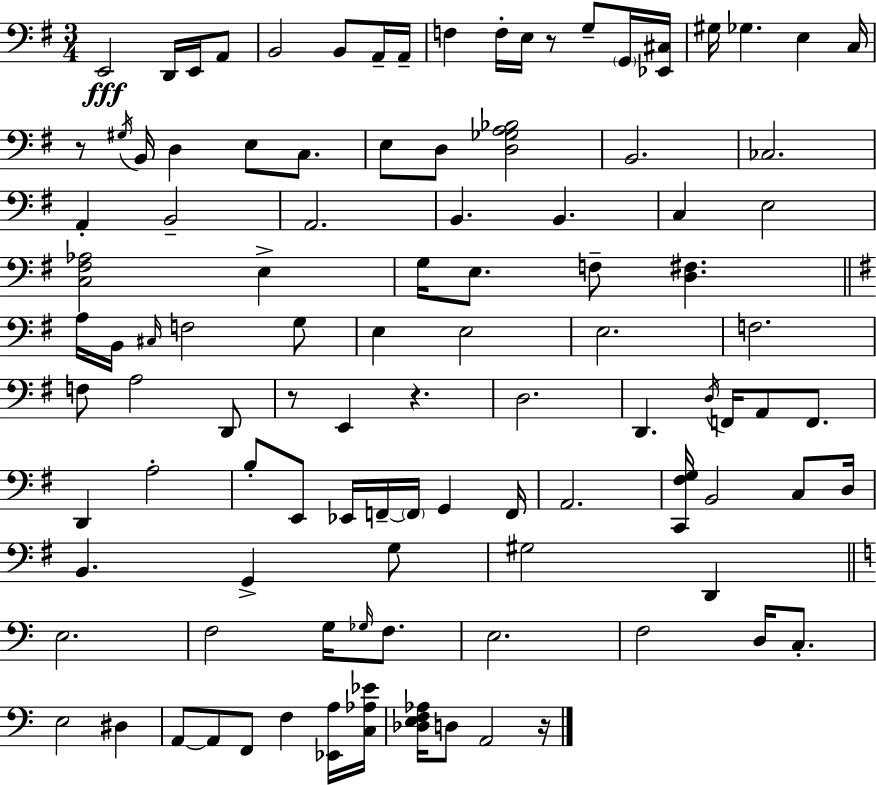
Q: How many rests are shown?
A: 5